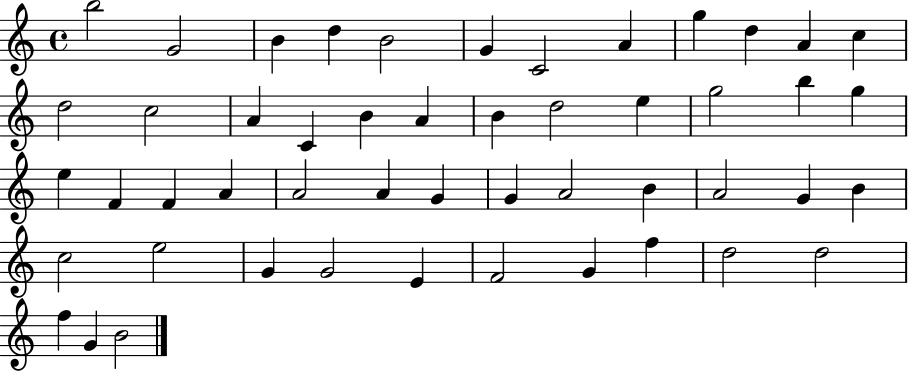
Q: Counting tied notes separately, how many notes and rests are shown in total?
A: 50